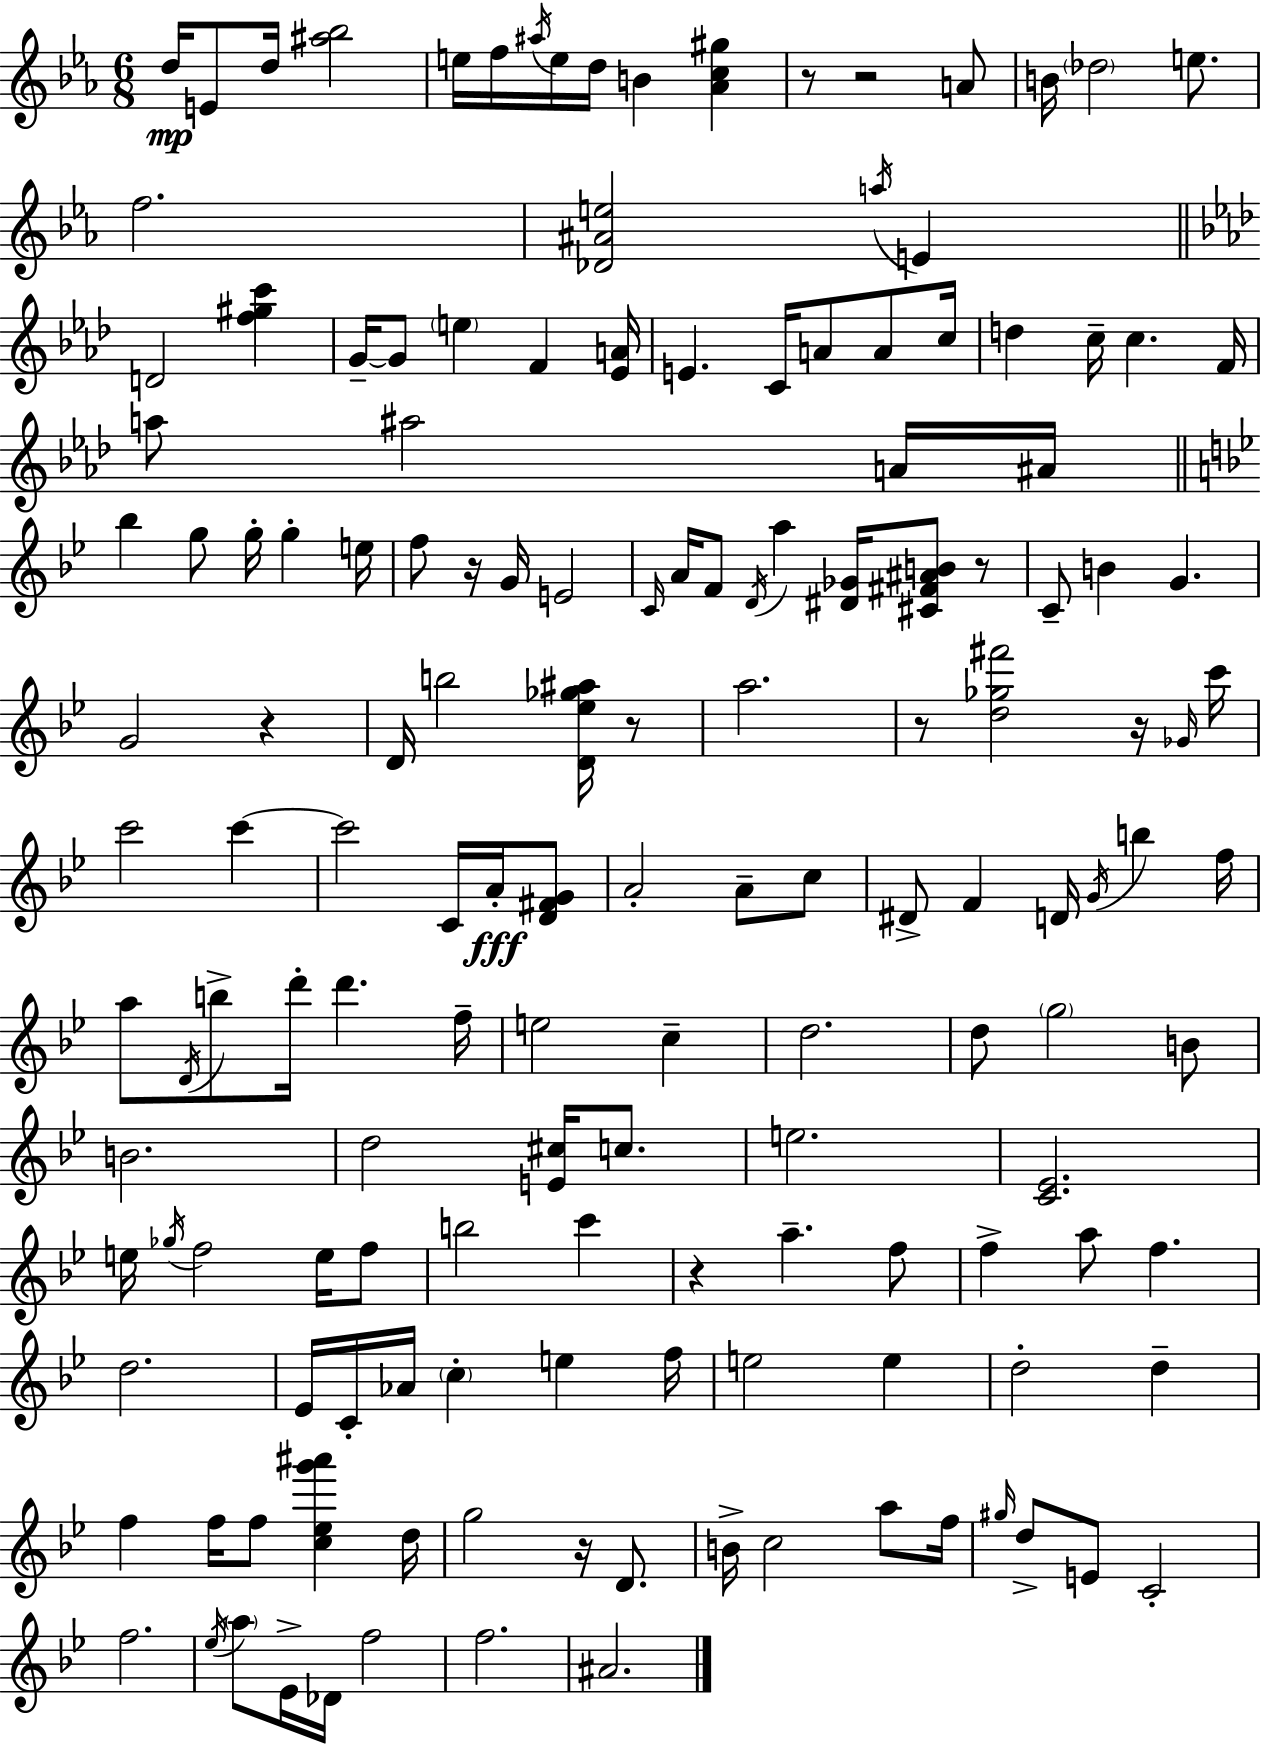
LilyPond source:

{
  \clef treble
  \numericTimeSignature
  \time 6/8
  \key ees \major
  d''16\mp e'8 d''16 <ais'' bes''>2 | e''16 f''16 \acciaccatura { ais''16 } e''16 d''16 b'4 <aes' c'' gis''>4 | r8 r2 a'8 | b'16 \parenthesize des''2 e''8. | \break f''2. | <des' ais' e''>2 \acciaccatura { a''16 } e'4 | \bar "||" \break \key aes \major d'2 <f'' gis'' c'''>4 | g'16--~ g'8 \parenthesize e''4 f'4 <ees' a'>16 | e'4. c'16 a'8 a'8 c''16 | d''4 c''16-- c''4. f'16 | \break a''8 ais''2 a'16 ais'16 | \bar "||" \break \key g \minor bes''4 g''8 g''16-. g''4-. e''16 | f''8 r16 g'16 e'2 | \grace { c'16 } a'16 f'8 \acciaccatura { d'16 } a''4 <dis' ges'>16 <cis' fis' ais' b'>8 r8 | c'8-- b'4 g'4. | \break g'2 r4 | d'16 b''2 <d' ees'' ges'' ais''>16 r8 | a''2. | r8 <d'' ges'' fis'''>2 r16 \grace { ges'16 } c'''16 | \break c'''2 c'''4~ | c'''2 c'16 a'16-.\fff <d' fis' g'>8 | a'2-. a'8-- c''8 | dis'8-> f'4 d'16 \acciaccatura { g'16 } b''4 f''16 | \break a''8 \acciaccatura { d'16 } b''8-> d'''16-. d'''4. f''16-- | e''2 c''4-- | d''2. | d''8 \parenthesize g''2 b'8 | \break b'2. | d''2 <e' cis''>16 c''8. | e''2. | <c' ees'>2. | \break e''16 \acciaccatura { ges''16 } f''2 e''16 f''8 | b''2 c'''4 | r4 a''4.-- f''8 | f''4-> a''8 f''4. | \break d''2. | ees'16 c'16-. aes'16 \parenthesize c''4-. e''4 f''16 | e''2 e''4 | d''2-. d''4-- | \break f''4 f''16 f''8 <c'' ees'' g''' ais'''>4 d''16 | g''2 r16 d'8. | b'16-> c''2 a''8 f''16 | \grace { gis''16 } d''8-> e'8 c'2-. | \break f''2. | \acciaccatura { ees''16 } \parenthesize a''8 ees'16-> des'16 f''2 | f''2. | ais'2. | \break \bar "|."
}